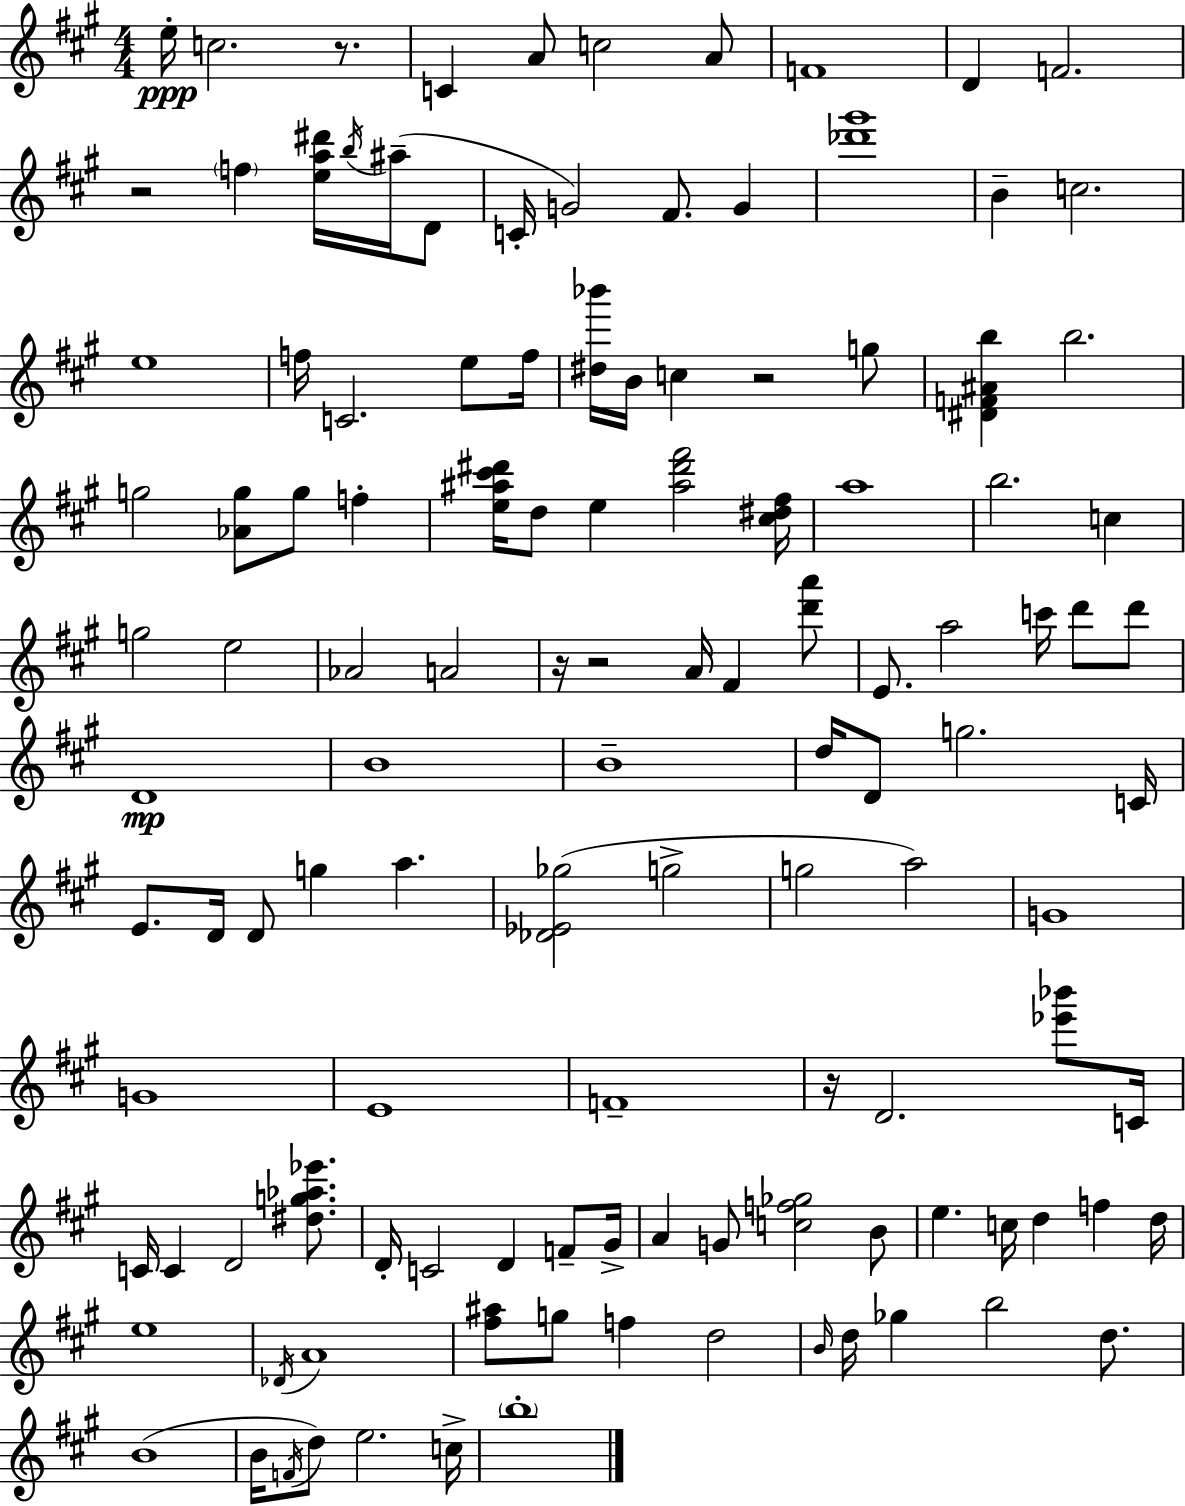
{
  \clef treble
  \numericTimeSignature
  \time 4/4
  \key a \major
  e''16-.\ppp c''2. r8. | c'4 a'8 c''2 a'8 | f'1 | d'4 f'2. | \break r2 \parenthesize f''4 <e'' a'' dis'''>16 \acciaccatura { b''16 }( ais''16-- d'8 | c'16-. g'2) fis'8. g'4 | <des''' gis'''>1 | b'4-- c''2. | \break e''1 | f''16 c'2. e''8 f''16 | <dis'' bes'''>16 b'16 c''4 r2 g''8 | <dis' f' ais' b''>4 b''2. | \break g''2 <aes' g''>8 g''8 f''4-. | <e'' ais'' cis''' dis'''>16 d''8 e''4 <ais'' dis''' fis'''>2 <cis'' dis'' fis''>16 | a''1 | b''2. c''4 | \break g''2 e''2 | aes'2 a'2 | r16 r2 a'16 fis'4 <d''' a'''>8 | e'8. a''2 c'''16 d'''8 d'''8 | \break d'1\mp | b'1 | b'1-- | d''16 d'8 g''2. c'16 | \break e'8. d'16 d'8 g''4 a''4. | <des' ees' ges''>2( g''2-> | g''2 a''2) | g'1 | \break g'1 | e'1 | f'1-- | r16 d'2. <ees''' bes'''>8 c'16 | \break c'16 c'4 d'2 <dis'' g'' aes'' ees'''>8. | d'16-. c'2 d'4 f'8-- gis'16-> | a'4 g'8 <c'' f'' ges''>2 b'8 | e''4. c''16 d''4 f''4 d''16 | \break e''1 | \acciaccatura { des'16 } a'1 | <fis'' ais''>8 g''8 f''4 d''2 | \grace { b'16 } d''16 ges''4 b''2 d''8. | \break b'1( | b'16 \acciaccatura { f'16 } d''8) e''2. c''16-> | \parenthesize b''1-. | \bar "|."
}